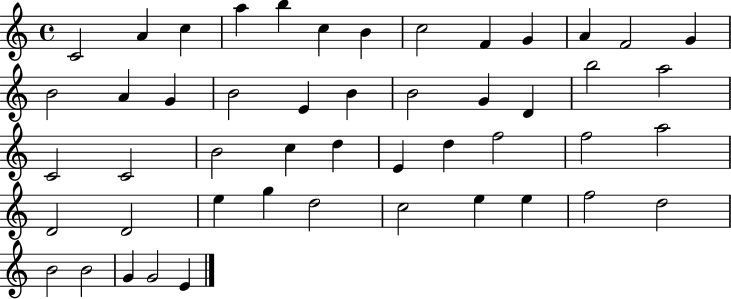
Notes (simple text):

C4/h A4/q C5/q A5/q B5/q C5/q B4/q C5/h F4/q G4/q A4/q F4/h G4/q B4/h A4/q G4/q B4/h E4/q B4/q B4/h G4/q D4/q B5/h A5/h C4/h C4/h B4/h C5/q D5/q E4/q D5/q F5/h F5/h A5/h D4/h D4/h E5/q G5/q D5/h C5/h E5/q E5/q F5/h D5/h B4/h B4/h G4/q G4/h E4/q